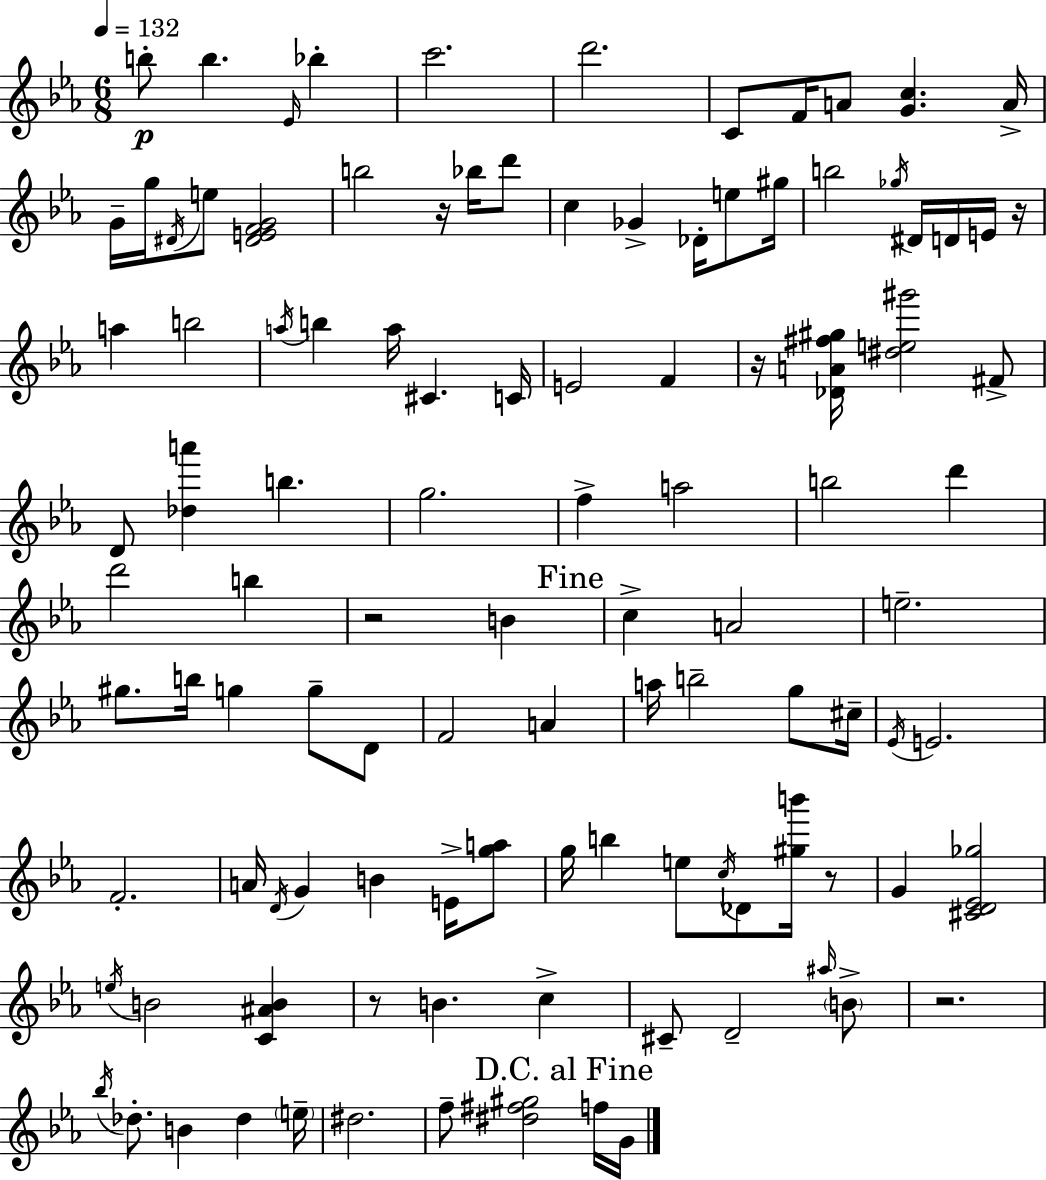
B5/e B5/q. {Eb4/s} Bb5/q C6/h. D6/h. C4/e F4/s A4/e [G4,C5]/q. A4/s G4/s G5/s {D#4/s} E5/e [D#4,E4,F4,G4]/h B5/h R/s Bb5/s D6/e C5/q Gb4/q Db4/s E5/e G#5/s B5/h {Gb5/s} D#4/s D4/s E4/s R/s A5/q B5/h {A5/s} B5/q A5/s C#4/q. C4/s E4/h F4/q R/s [Db4,A4,F#5,G#5]/s [D#5,E5,G#6]/h F#4/e D4/e [Db5,A6]/q B5/q. G5/h. F5/q A5/h B5/h D6/q D6/h B5/q R/h B4/q C5/q A4/h E5/h. G#5/e. B5/s G5/q G5/e D4/e F4/h A4/q A5/s B5/h G5/e C#5/s {Eb4/s} E4/h. F4/h. A4/s {D4/s} G4/q B4/q E4/s [G5,A5]/e G5/s B5/q E5/e {C5/s} Db4/e [G#5,B6]/s R/e G4/q [C#4,D4,Eb4,Gb5]/h {E5/s} B4/h [C4,A#4,B4]/q R/e B4/q. C5/q C#4/e D4/h {A#5/s} B4/e R/h. {Bb5/s} Db5/e. B4/q Db5/q E5/s D#5/h. F5/e [D#5,F#5,G#5]/h F5/s G4/s